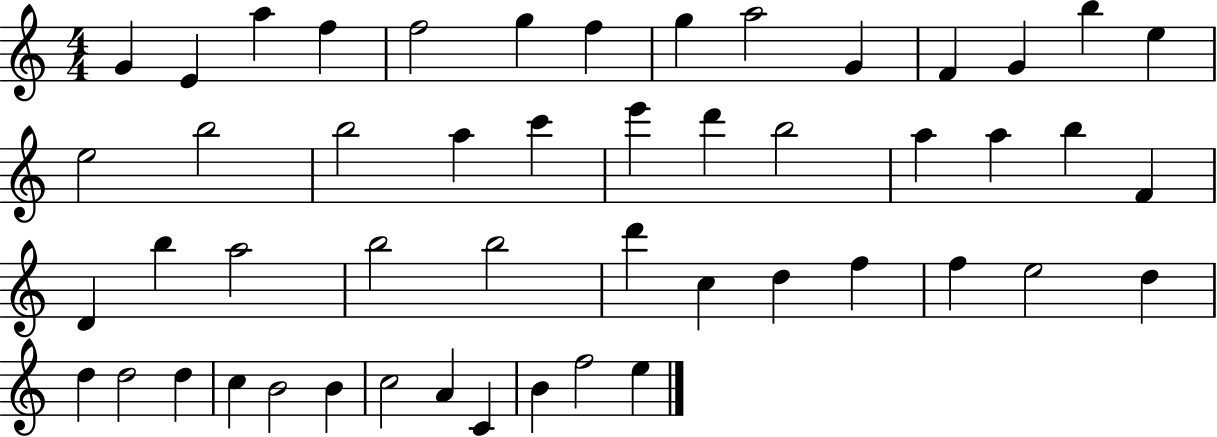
G4/q E4/q A5/q F5/q F5/h G5/q F5/q G5/q A5/h G4/q F4/q G4/q B5/q E5/q E5/h B5/h B5/h A5/q C6/q E6/q D6/q B5/h A5/q A5/q B5/q F4/q D4/q B5/q A5/h B5/h B5/h D6/q C5/q D5/q F5/q F5/q E5/h D5/q D5/q D5/h D5/q C5/q B4/h B4/q C5/h A4/q C4/q B4/q F5/h E5/q